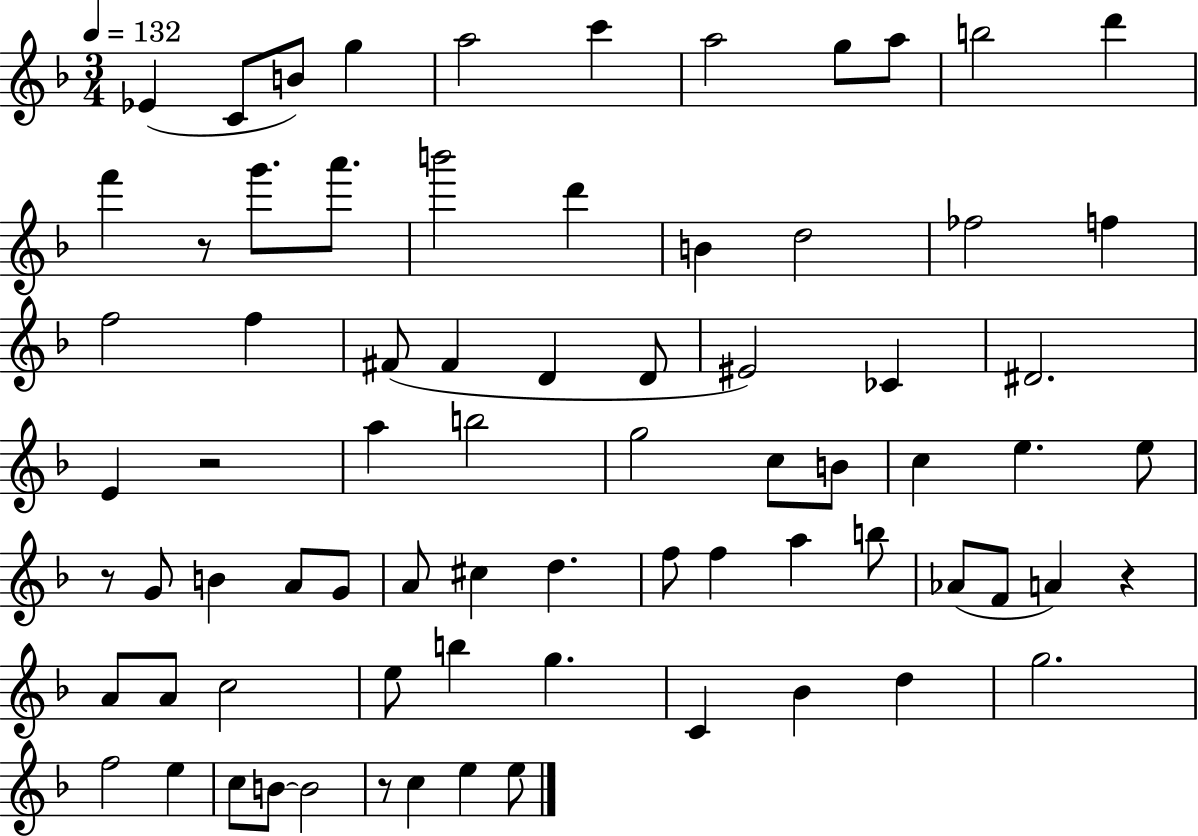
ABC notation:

X:1
T:
M:3/4
L:1/8
Q:1/4=132
K:F
(_E2 C =B) g2 | a4 c'2 | a4 g a | =b4 d'2 |
f'2 z g'3/2 a'3/2 | =b'4 d'2 | =B2 d4 | _f4 =f2 |
f4 f2 | (^F ^F2 D2 D | ^E4) _C2 | ^D6 |
E2 z4 | a2 =b4 | g4 c =B | c2 e3 e |
z G =B2 A G | A ^c2 d3 | f f2 a2 =b | (_A F =A2) z2 |
A A c4 | e =b2 g3 | C2 B2 d2 | g6 |
f4 e2 | c =B- =B4 | z c2 e2 e |]